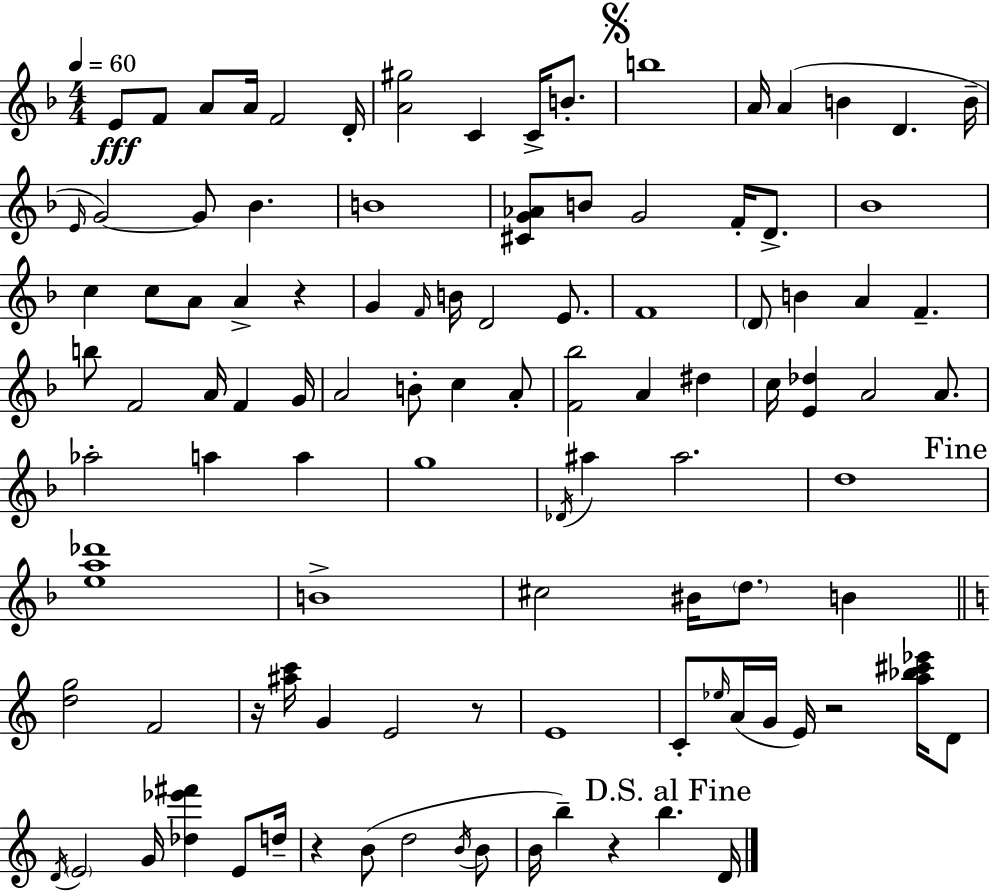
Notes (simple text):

E4/e F4/e A4/e A4/s F4/h D4/s [A4,G#5]/h C4/q C4/s B4/e. B5/w A4/s A4/q B4/q D4/q. B4/s {E4/s} G4/h G4/e Bb4/q. B4/w [C#4,G4,Ab4]/e B4/e G4/h F4/s D4/e. Bb4/w C5/q C5/e A4/e A4/q R/q G4/q {F4/s} B4/s D4/h E4/e. F4/w D4/e B4/q A4/q F4/q. B5/e F4/h A4/s F4/q G4/s A4/h B4/e C5/q A4/e [F4,Bb5]/h A4/q D#5/q C5/s [E4,Db5]/q A4/h A4/e. Ab5/h A5/q A5/q G5/w {Db4/s} A#5/q A#5/h. D5/w [E5,A5,Db6]/w B4/w C#5/h B#4/s D5/e. B4/q [D5,G5]/h F4/h R/s [A#5,C6]/s G4/q E4/h R/e E4/w C4/e {Eb5/s} A4/s G4/s E4/s R/h [A5,Bb5,C#6,Eb6]/s D4/e {D4/s} E4/h G4/s [Db5,Eb6,F#6]/q E4/e D5/s R/q B4/e D5/h {B4/s} B4/e B4/s B5/q R/q B5/q. D4/s